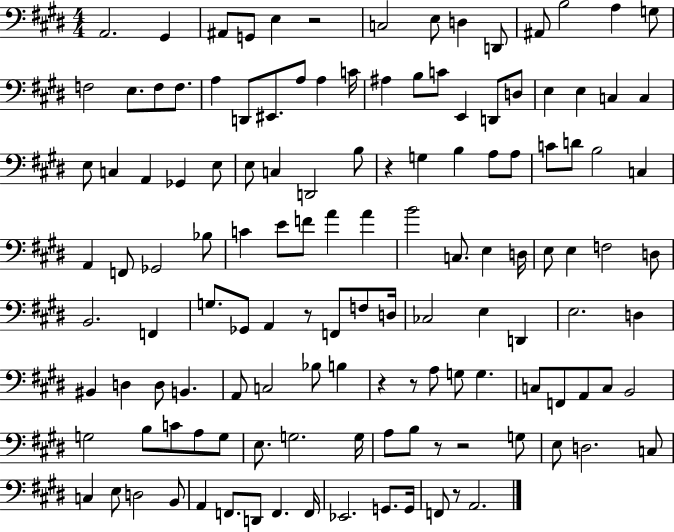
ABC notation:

X:1
T:
M:4/4
L:1/8
K:E clef=bass
A,,6 G,,2 | ^A,, =G,, E,2 z4 | =C,4 E, =D,2 =D,, | ^A,, B,4 =A,2 =G, |
=F,4 E,3/2 =F, =F,3/2 | A,2 =D,, ^E,,3/2 A, A,2 =C/2 | ^A,2 B, =C E,,2 =D,, =D, | E,2 E,2 =C,2 =C,2 |
E, =C,2 A,,2 _G,,2 E, | E, =C,2 =D,,4 B, | z2 =G,2 B,2 A, A, | =C =D B,4 =C,2 |
A,,2 =F,, _G,,4 _B, | =C2 E =F A2 A2 | B4 =C,3/2 E,2 =D,/2 | E, E,2 =F,4 =D, |
B,,6 =F,,2 | =G,3/2 _G,, A,,2 z =F,, =F, =D,/2 | _C,4 E,2 =D,,2 | E,6 =D,2 |
^B,,2 =D,2 =D, =B,,3 | A,, =C,4 _B, =B,2 | z2 z A, =G, =G,3 | =C, =F,, A,, =C, B,,4 |
=G,4 B, =C A, =G, | E,3/2 =G,6 =G,/2 | A, B, z z4 =G, | E, =D,6 =C, |
=C,2 E, =D,4 B,, | A,,2 =F,,3/2 =D,, =F,,3 =F,,/2 | _E,,6 =G,,3/2 =G,,/2 | =F,, z A,,6 |]